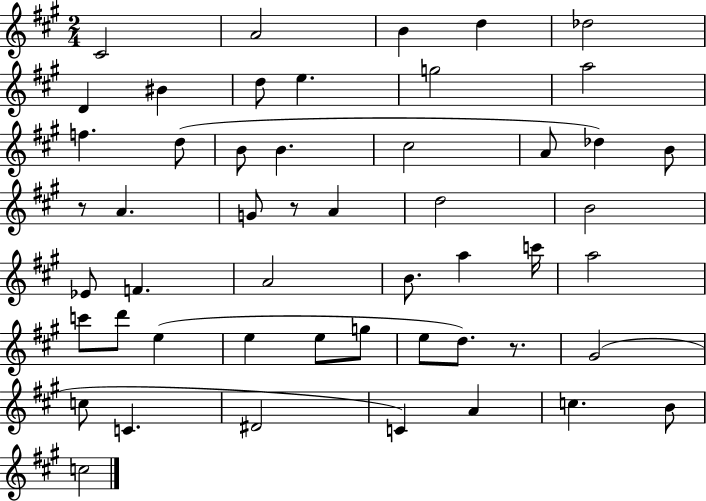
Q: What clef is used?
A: treble